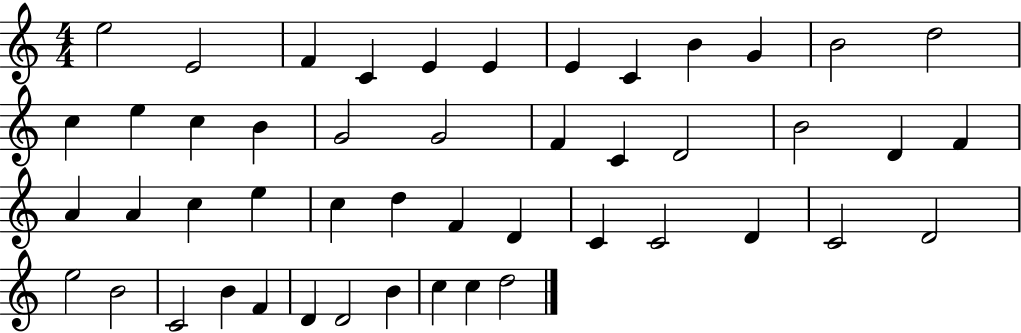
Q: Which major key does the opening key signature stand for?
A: C major